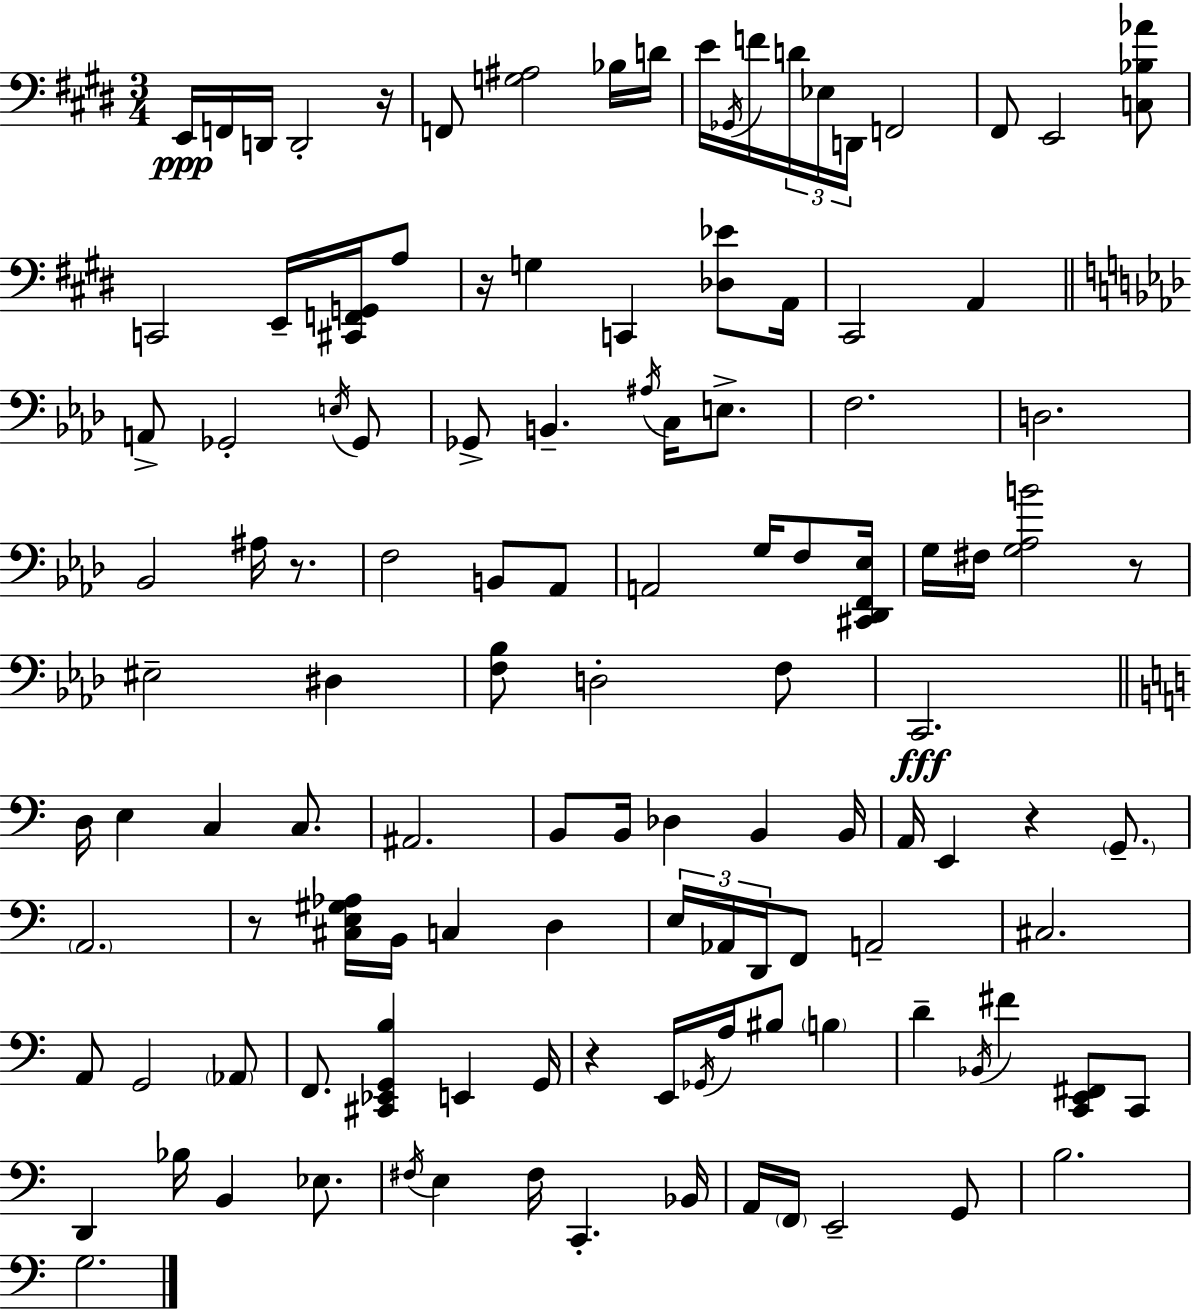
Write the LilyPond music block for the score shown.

{
  \clef bass
  \numericTimeSignature
  \time 3/4
  \key e \major
  e,16\ppp f,16 d,16 d,2-. r16 | f,8 <g ais>2 bes16 d'16 | e'16 \acciaccatura { ges,16 } f'16 \tuplet 3/2 { d'16 ees16 d,16 } f,2 | fis,8 e,2 <c bes aes'>8 | \break c,2 e,16-- <cis, f, g,>16 a8 | r16 g4 c,4 <des ees'>8 a,16 | cis,2 a,4 | \bar "||" \break \key aes \major a,8-> ges,2-. \acciaccatura { e16 } ges,8 | ges,8-> b,4.-- \acciaccatura { ais16 } c16 e8.-> | f2. | d2. | \break bes,2 ais16 r8. | f2 b,8 aes,8 | a,2 g16 f8 <cis, des, f, ees>16 | g16 fis16 <g aes b'>2 r8 | \break eis2-- dis4 | <f bes>8 d2-. f8 | c,2.\fff | \bar "||" \break \key c \major d16 e4 c4 c8. | ais,2. | b,8 b,16 des4 b,4 b,16 | a,16 e,4 r4 \parenthesize g,8.-- | \break \parenthesize a,2. | r8 <cis e gis aes>16 b,16 c4 d4 | \tuplet 3/2 { e16 aes,16 d,16 } f,8 a,2-- | cis2. | \break a,8 g,2 \parenthesize aes,8 | f,8. <cis, ees, g, b>4 e,4 g,16 | r4 e,16 \acciaccatura { ges,16 } a16 bis8 \parenthesize b4 | d'4-- \acciaccatura { bes,16 } fis'4 <c, e, fis,>8 c,8 | \break d,4 bes16 b,4 ees8. | \acciaccatura { fis16 } e4 fis16 c,4.-. bes,16 | a,16 \parenthesize f,16 e,2-- g,8 | b2. | \break g2. | \bar "|."
}